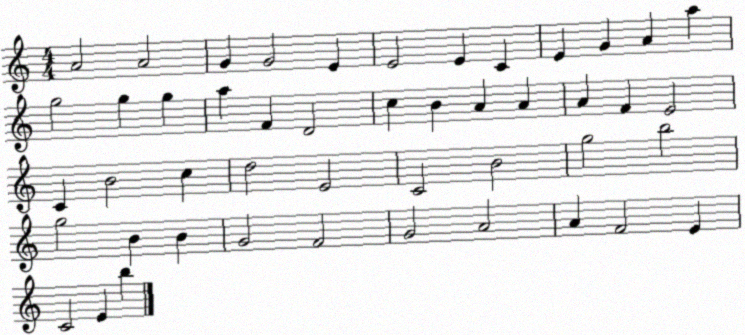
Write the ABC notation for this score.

X:1
T:
M:4/4
L:1/8
K:C
A4 A4 | G2 G4 E2 | E4 E2 C2 | E2 G2 A2 a2 |
g4 g2 g2 | a2 F2 D4 | c2 B2 A2 A2 | A2 F2 E4 |
C2 B4 c2 | d4 E4 | C4 B4 | g4 b4 |
g4 B2 B2 | G4 F4 | G4 A4 | A2 F4 E2 |
C4 E2 b2 |]